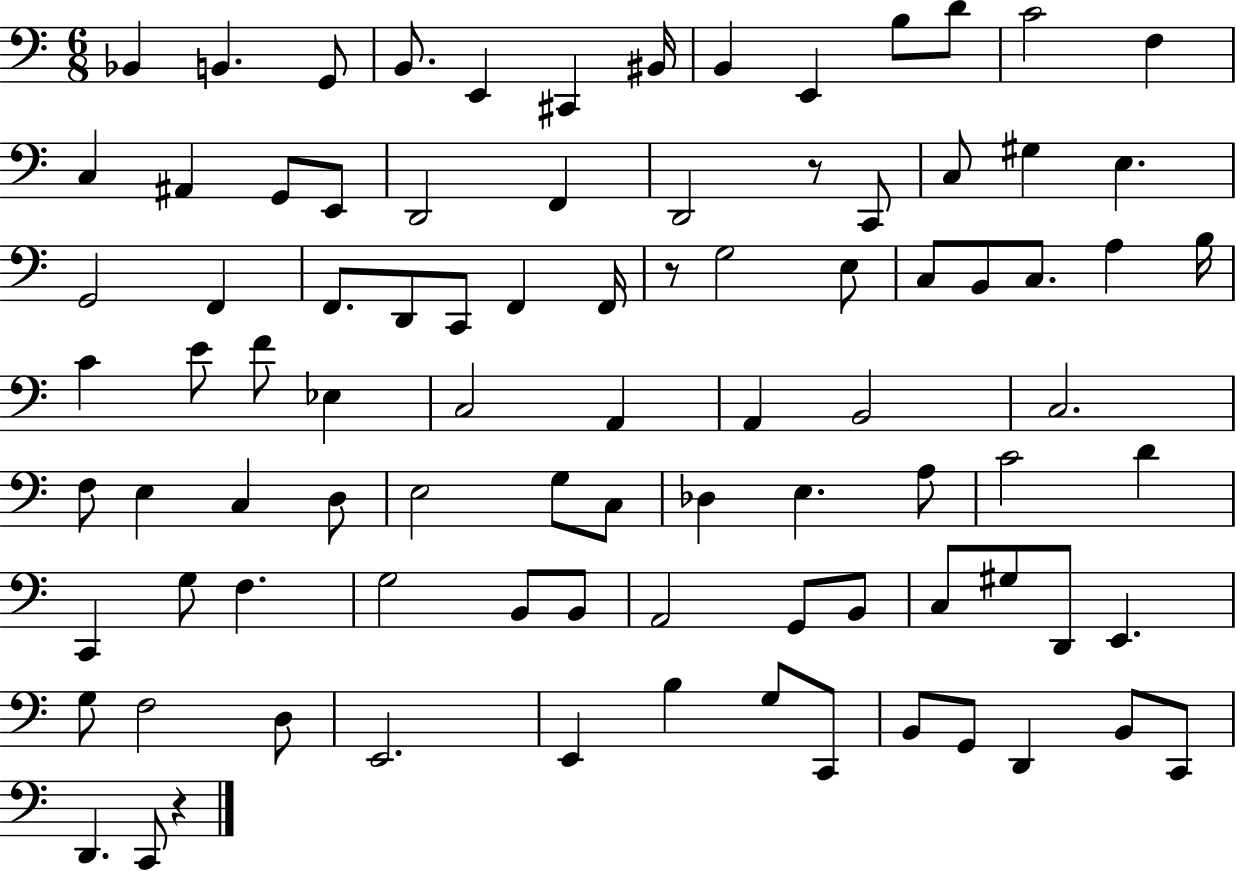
Bb2/q B2/q. G2/e B2/e. E2/q C#2/q B#2/s B2/q E2/q B3/e D4/e C4/h F3/q C3/q A#2/q G2/e E2/e D2/h F2/q D2/h R/e C2/e C3/e G#3/q E3/q. G2/h F2/q F2/e. D2/e C2/e F2/q F2/s R/e G3/h E3/e C3/e B2/e C3/e. A3/q B3/s C4/q E4/e F4/e Eb3/q C3/h A2/q A2/q B2/h C3/h. F3/e E3/q C3/q D3/e E3/h G3/e C3/e Db3/q E3/q. A3/e C4/h D4/q C2/q G3/e F3/q. G3/h B2/e B2/e A2/h G2/e B2/e C3/e G#3/e D2/e E2/q. G3/e F3/h D3/e E2/h. E2/q B3/q G3/e C2/e B2/e G2/e D2/q B2/e C2/e D2/q. C2/e R/q